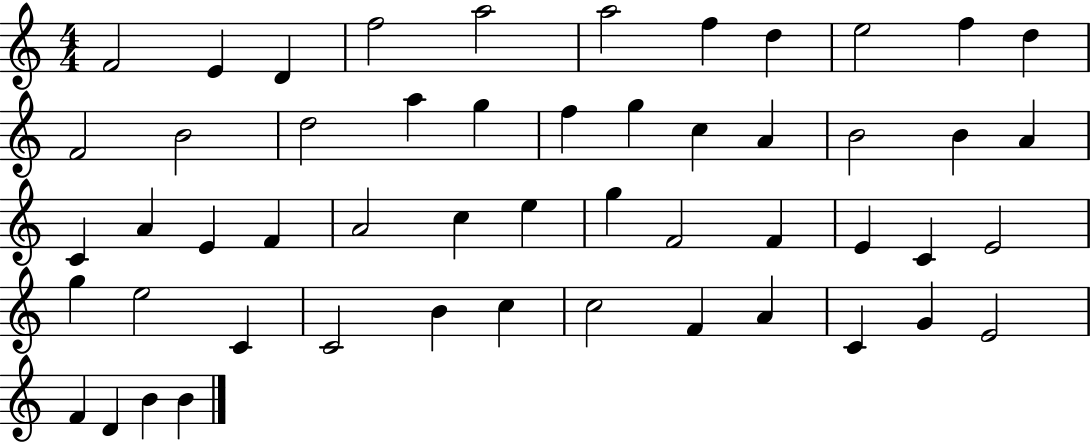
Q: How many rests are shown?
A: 0